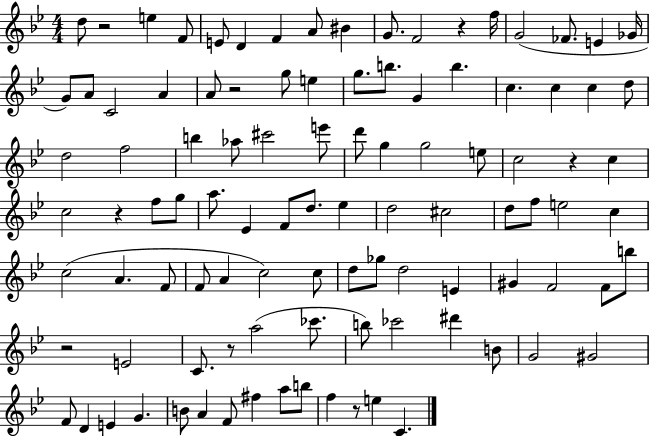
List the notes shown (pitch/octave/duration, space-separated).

D5/e R/h E5/q F4/e E4/e D4/q F4/q A4/e B#4/q G4/e. F4/h R/q F5/s G4/h Fb4/e. E4/q Gb4/s G4/e A4/e C4/h A4/q A4/e R/h G5/e E5/q G5/e. B5/e. G4/q B5/q. C5/q. C5/q C5/q D5/e D5/h F5/h B5/q Ab5/e C#6/h E6/e D6/e G5/q G5/h E5/e C5/h R/q C5/q C5/h R/q F5/e G5/e A5/e. Eb4/q F4/e D5/e. Eb5/q D5/h C#5/h D5/e F5/e E5/h C5/q C5/h A4/q. F4/e F4/e A4/q C5/h C5/e D5/e Gb5/e D5/h E4/q G#4/q F4/h F4/e B5/e R/h E4/h C4/e. R/e A5/h Cb6/e. B5/e Cb6/h D#6/q B4/e G4/h G#4/h F4/e D4/q E4/q G4/q. B4/e A4/q F4/e F#5/q A5/e B5/e F5/q R/e E5/q C4/q.